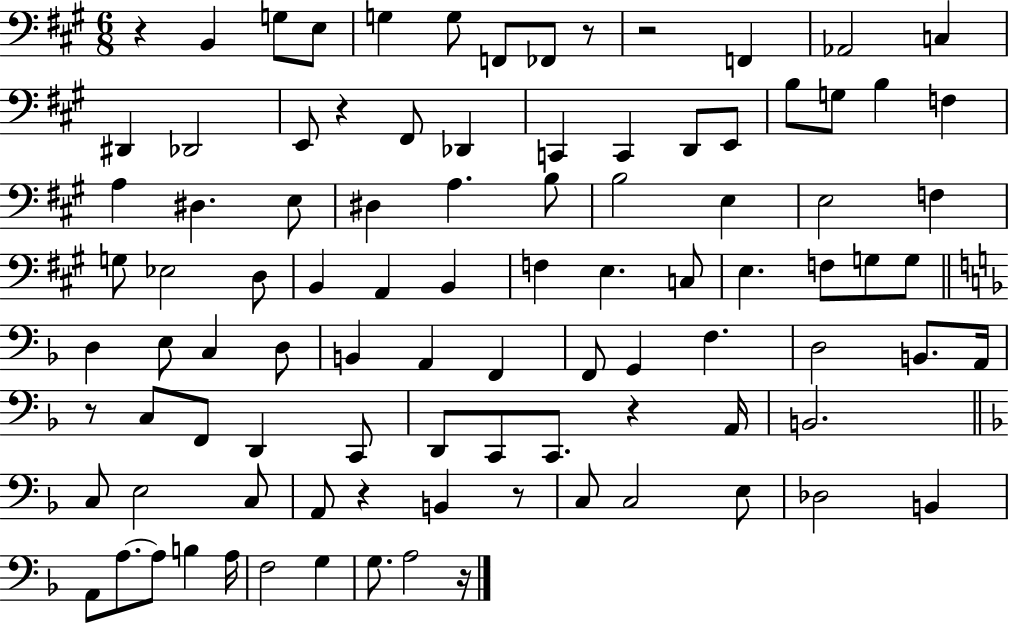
X:1
T:
M:6/8
L:1/8
K:A clef=bass
z2 B,,2 =G, E, | =G,2 =G, =F,, _F,, z | z4 =F,,2 | _A,,4 =C,2 |
^D,,2 _D,,4 | E,, z2 F,, _D,,2 | =C,,2 =C,,2 D,, E,, | B, =G, B,2 =F,2 |
A,2 ^D,3 E, | ^D,2 A,3 B, | B,4 E,2 | E,4 =F,2 |
=G, _E,4 D, | B,,2 A,,2 B,,2 | =F,2 E,3 =C, | E,3 =F, =G, =G, ||
K:F clef=bass
D,2 E, C,2 D, | =B,,2 A,,2 F,,2 | F,, G,,2 F,3 | D,4 =B,,3/2 A,,/2 |
z C, F,, D,,2 C,, | D,, C,, C,,3/2 z2 A,,/2 | =B,,6 ||
K:F clef=bass
C, E,4 C, | A,, z2 =B,,2 z | C, C,4 E, | _D,4 =B,,2 |
A,, A,3/2- A, =B,2 A,/2 | F,4 G,2 | G,3/2 A,4 z/2 |]